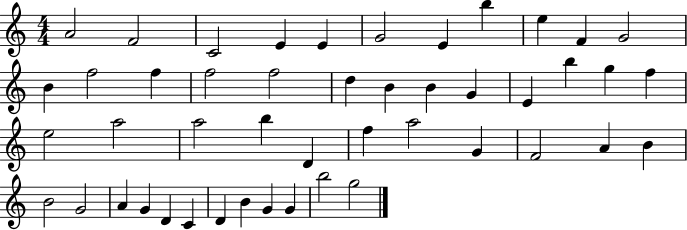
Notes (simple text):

A4/h F4/h C4/h E4/q E4/q G4/h E4/q B5/q E5/q F4/q G4/h B4/q F5/h F5/q F5/h F5/h D5/q B4/q B4/q G4/q E4/q B5/q G5/q F5/q E5/h A5/h A5/h B5/q D4/q F5/q A5/h G4/q F4/h A4/q B4/q B4/h G4/h A4/q G4/q D4/q C4/q D4/q B4/q G4/q G4/q B5/h G5/h